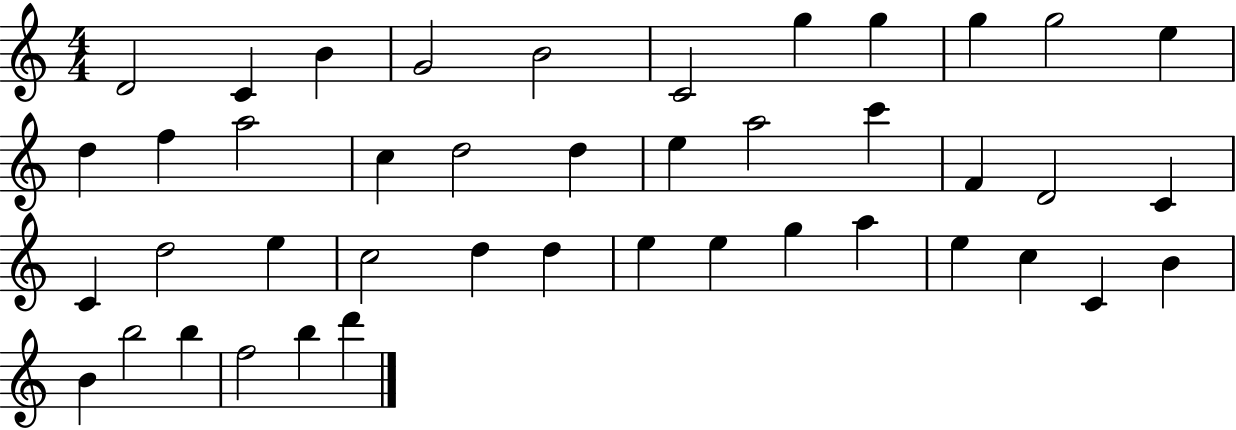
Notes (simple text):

D4/h C4/q B4/q G4/h B4/h C4/h G5/q G5/q G5/q G5/h E5/q D5/q F5/q A5/h C5/q D5/h D5/q E5/q A5/h C6/q F4/q D4/h C4/q C4/q D5/h E5/q C5/h D5/q D5/q E5/q E5/q G5/q A5/q E5/q C5/q C4/q B4/q B4/q B5/h B5/q F5/h B5/q D6/q